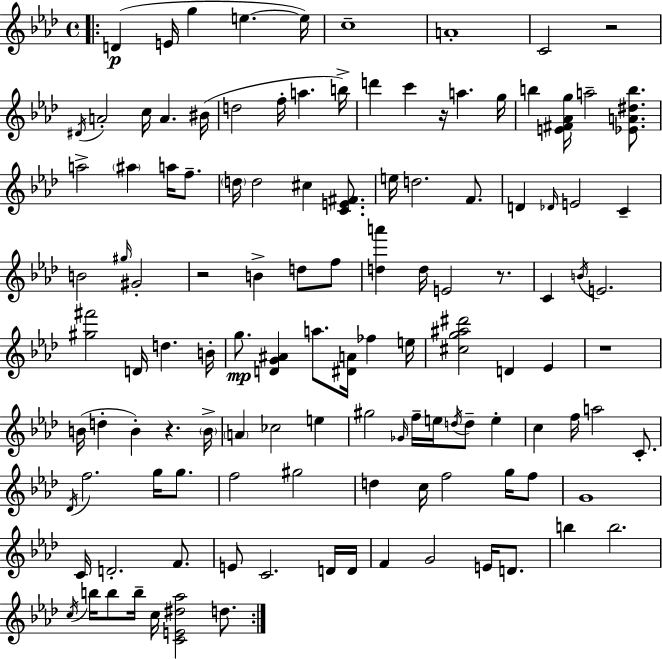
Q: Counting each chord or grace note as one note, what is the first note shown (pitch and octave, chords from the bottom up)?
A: D4